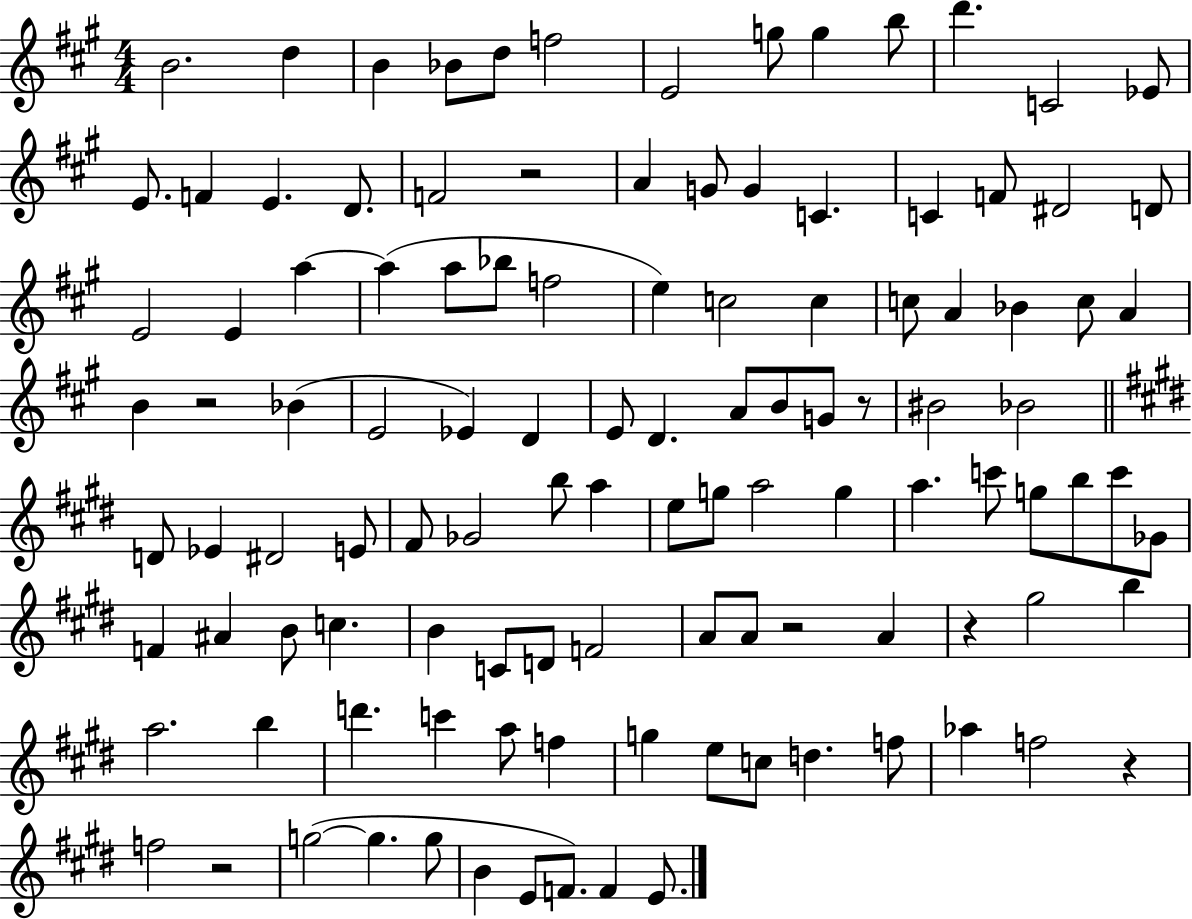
B4/h. D5/q B4/q Bb4/e D5/e F5/h E4/h G5/e G5/q B5/e D6/q. C4/h Eb4/e E4/e. F4/q E4/q. D4/e. F4/h R/h A4/q G4/e G4/q C4/q. C4/q F4/e D#4/h D4/e E4/h E4/q A5/q A5/q A5/e Bb5/e F5/h E5/q C5/h C5/q C5/e A4/q Bb4/q C5/e A4/q B4/q R/h Bb4/q E4/h Eb4/q D4/q E4/e D4/q. A4/e B4/e G4/e R/e B#4/h Bb4/h D4/e Eb4/q D#4/h E4/e F#4/e Gb4/h B5/e A5/q E5/e G5/e A5/h G5/q A5/q. C6/e G5/e B5/e C6/e Gb4/e F4/q A#4/q B4/e C5/q. B4/q C4/e D4/e F4/h A4/e A4/e R/h A4/q R/q G#5/h B5/q A5/h. B5/q D6/q. C6/q A5/e F5/q G5/q E5/e C5/e D5/q. F5/e Ab5/q F5/h R/q F5/h R/h G5/h G5/q. G5/e B4/q E4/e F4/e. F4/q E4/e.